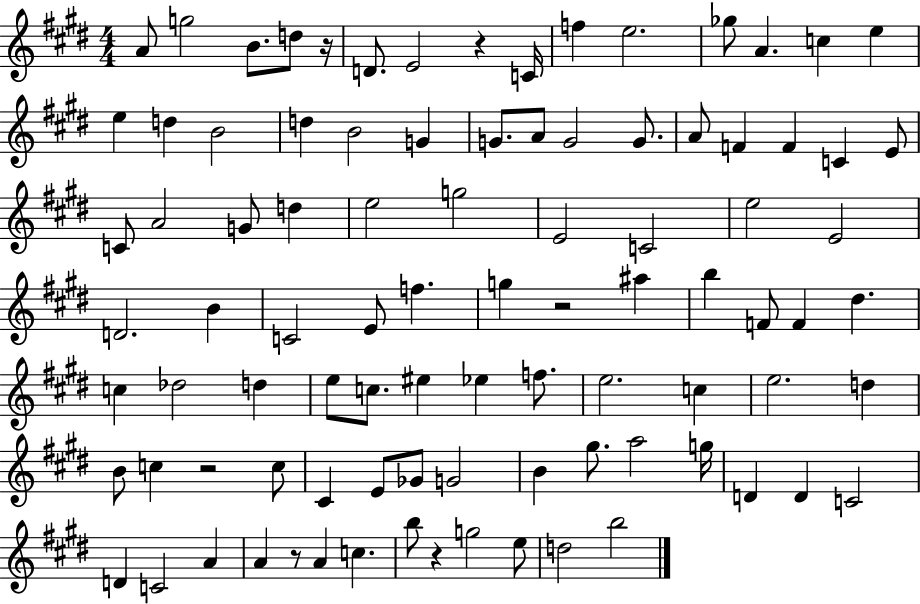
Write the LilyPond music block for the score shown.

{
  \clef treble
  \numericTimeSignature
  \time 4/4
  \key e \major
  a'8 g''2 b'8. d''8 r16 | d'8. e'2 r4 c'16 | f''4 e''2. | ges''8 a'4. c''4 e''4 | \break e''4 d''4 b'2 | d''4 b'2 g'4 | g'8. a'8 g'2 g'8. | a'8 f'4 f'4 c'4 e'8 | \break c'8 a'2 g'8 d''4 | e''2 g''2 | e'2 c'2 | e''2 e'2 | \break d'2. b'4 | c'2 e'8 f''4. | g''4 r2 ais''4 | b''4 f'8 f'4 dis''4. | \break c''4 des''2 d''4 | e''8 c''8. eis''4 ees''4 f''8. | e''2. c''4 | e''2. d''4 | \break b'8 c''4 r2 c''8 | cis'4 e'8 ges'8 g'2 | b'4 gis''8. a''2 g''16 | d'4 d'4 c'2 | \break d'4 c'2 a'4 | a'4 r8 a'4 c''4. | b''8 r4 g''2 e''8 | d''2 b''2 | \break \bar "|."
}